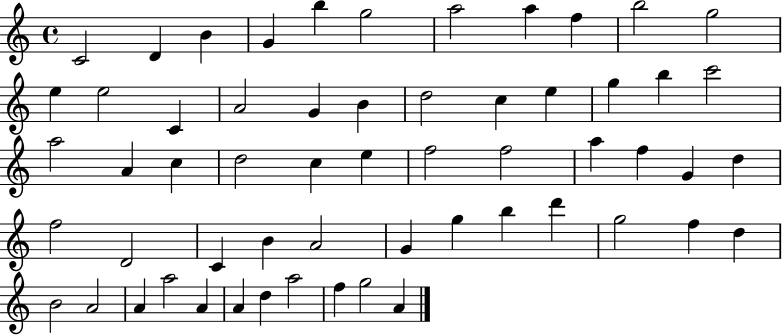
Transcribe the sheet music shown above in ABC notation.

X:1
T:
M:C
L:1/8
K:C
C4 D2 B2 | G2 b2 g4 | a4 a2 f2 | b4 g4 |
e2 e4 C2 | A4 G2 B2 | d4 c2 e2 | g2 b2 c'4 |
a4 A2 c2 | d4 c2 e2 | f4 f4 | a2 f2 G2 d2 |
f4 D4 | C2 B2 A4 | G2 g2 b2 d'2 | g4 f2 d2 |
B4 A4 | A2 a4 A2 | A2 d2 a4 | f2 g4 A2 |]